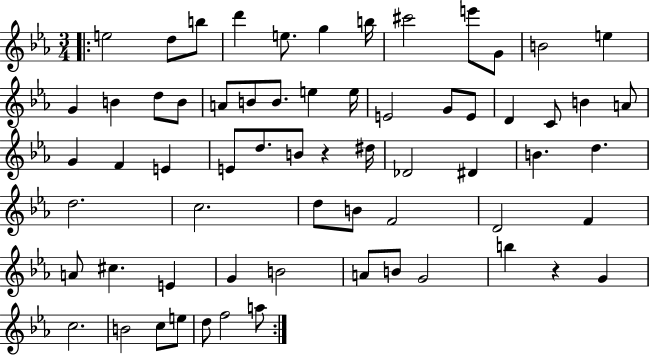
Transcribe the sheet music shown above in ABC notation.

X:1
T:
M:3/4
L:1/8
K:Eb
|: =e4 d =b | d'2 =e3/2 g2 =b/2 | ^c'4 =e' G | =B4 =e2 |
G2 =B2 d =B | =A =B =B3/2 =e2 =e/2 | =E4 G =E | D2 C =B2 =A |
G2 F2 =E2 | =E d3/2 =B z2 ^d/2 | _D4 ^D2 | =B3 d3 |
d6 | c6 | d =B F4 | D4 F2 |
=A ^c3 =E2 | G2 =B4 | =A =B G4 | =b2 z2 G2 |
c6 | =B4 c =e | d f4 =a :|